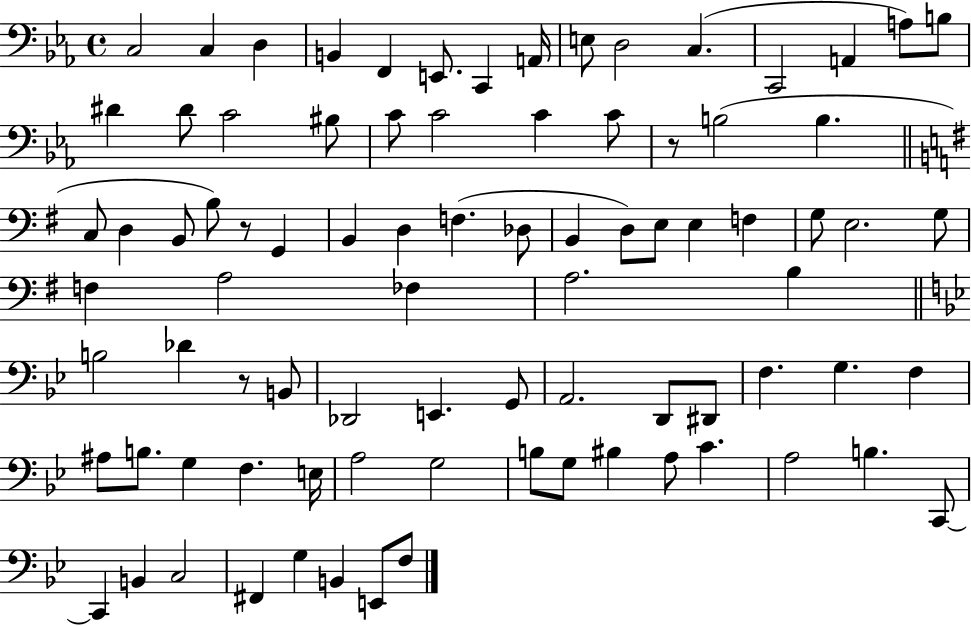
{
  \clef bass
  \time 4/4
  \defaultTimeSignature
  \key ees \major
  c2 c4 d4 | b,4 f,4 e,8. c,4 a,16 | e8 d2 c4.( | c,2 a,4 a8) b8 | \break dis'4 dis'8 c'2 bis8 | c'8 c'2 c'4 c'8 | r8 b2( b4. | \bar "||" \break \key g \major c8 d4 b,8 b8) r8 g,4 | b,4 d4 f4.( des8 | b,4 d8) e8 e4 f4 | g8 e2. g8 | \break f4 a2 fes4 | a2. b4 | \bar "||" \break \key g \minor b2 des'4 r8 b,8 | des,2 e,4. g,8 | a,2. d,8 dis,8 | f4. g4. f4 | \break ais8 b8. g4 f4. e16 | a2 g2 | b8 g8 bis4 a8 c'4. | a2 b4. c,8~ | \break c,4 b,4 c2 | fis,4 g4 b,4 e,8 f8 | \bar "|."
}